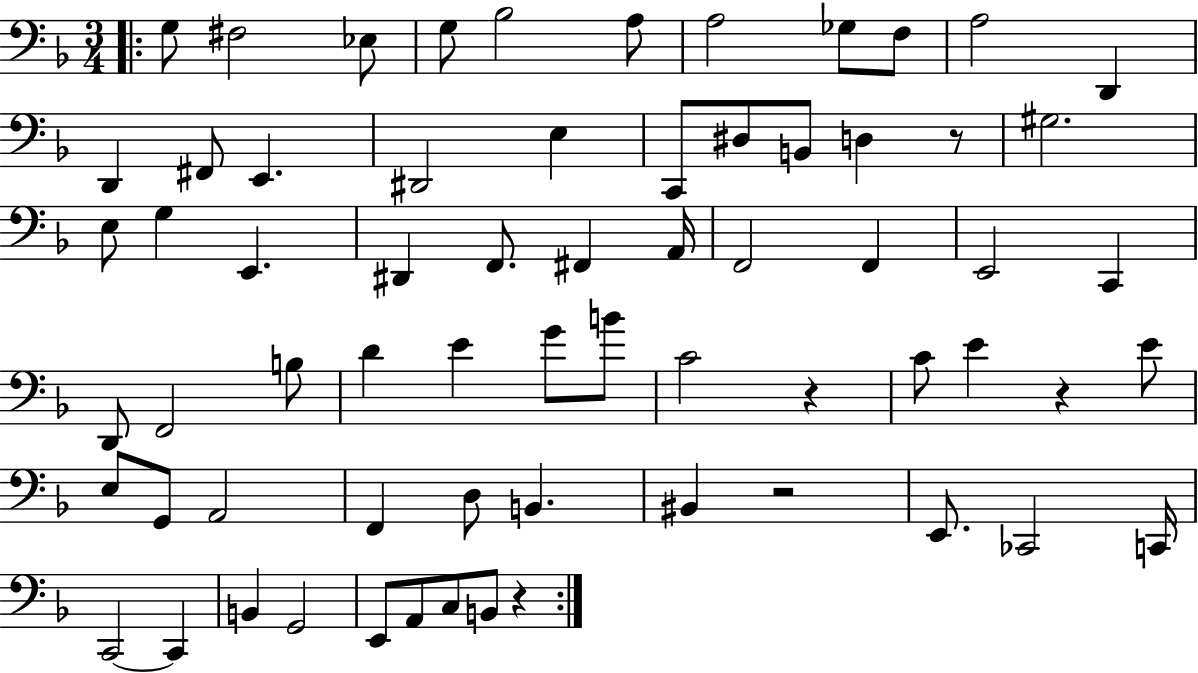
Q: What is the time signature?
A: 3/4